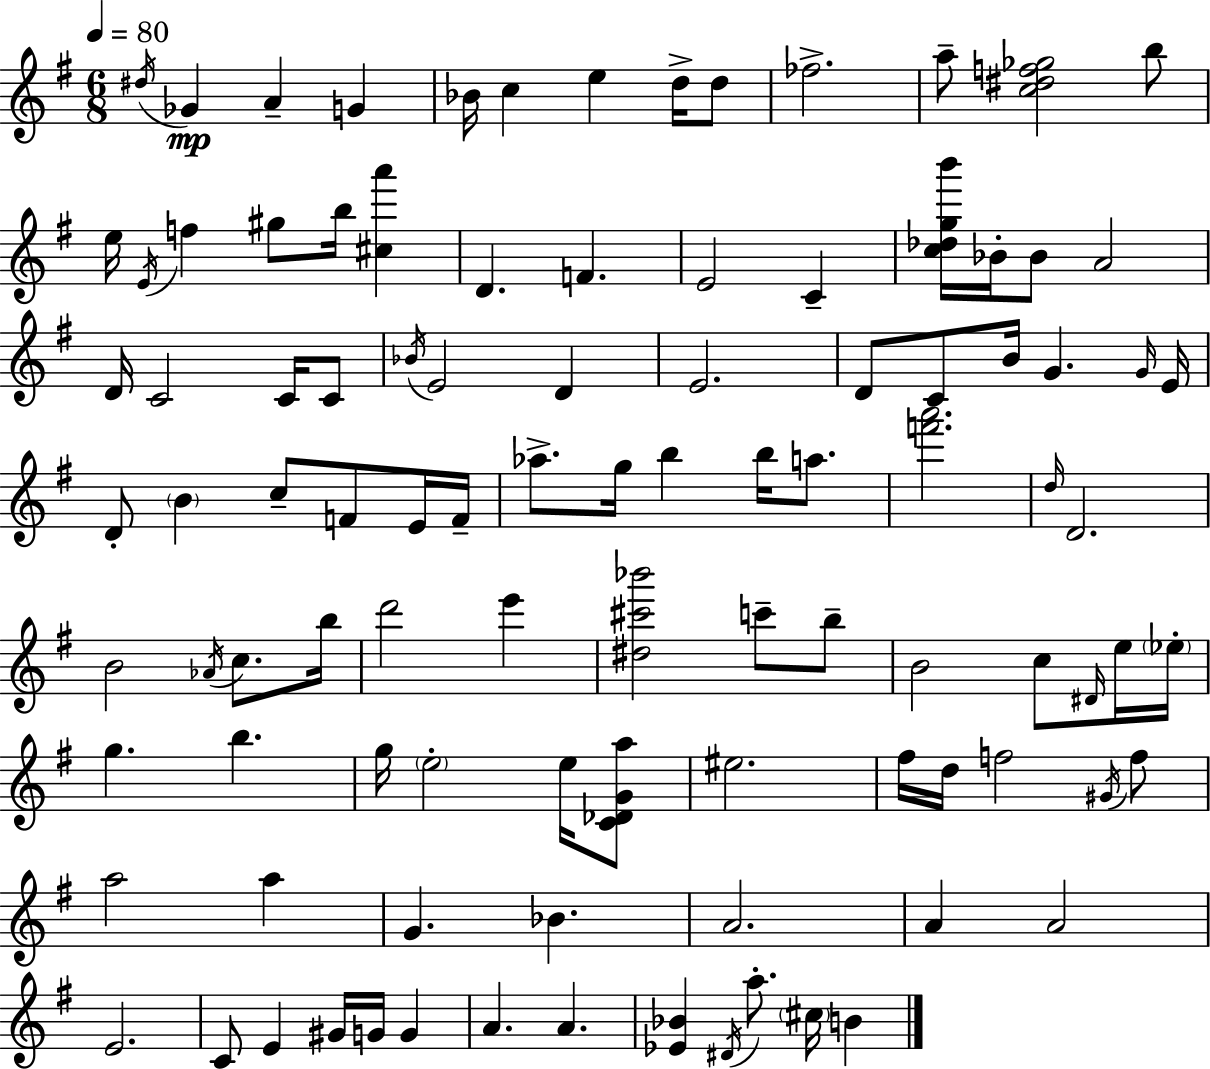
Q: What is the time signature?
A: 6/8